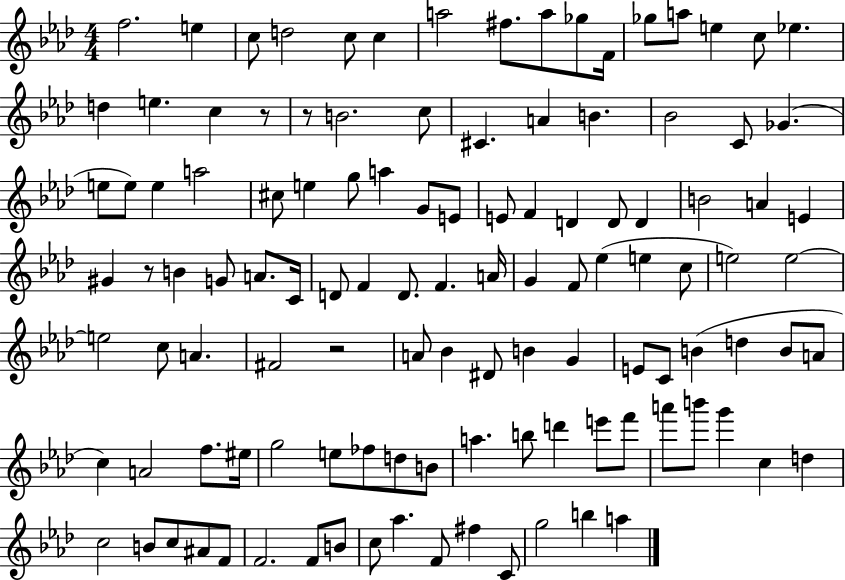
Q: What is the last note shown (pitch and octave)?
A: A5